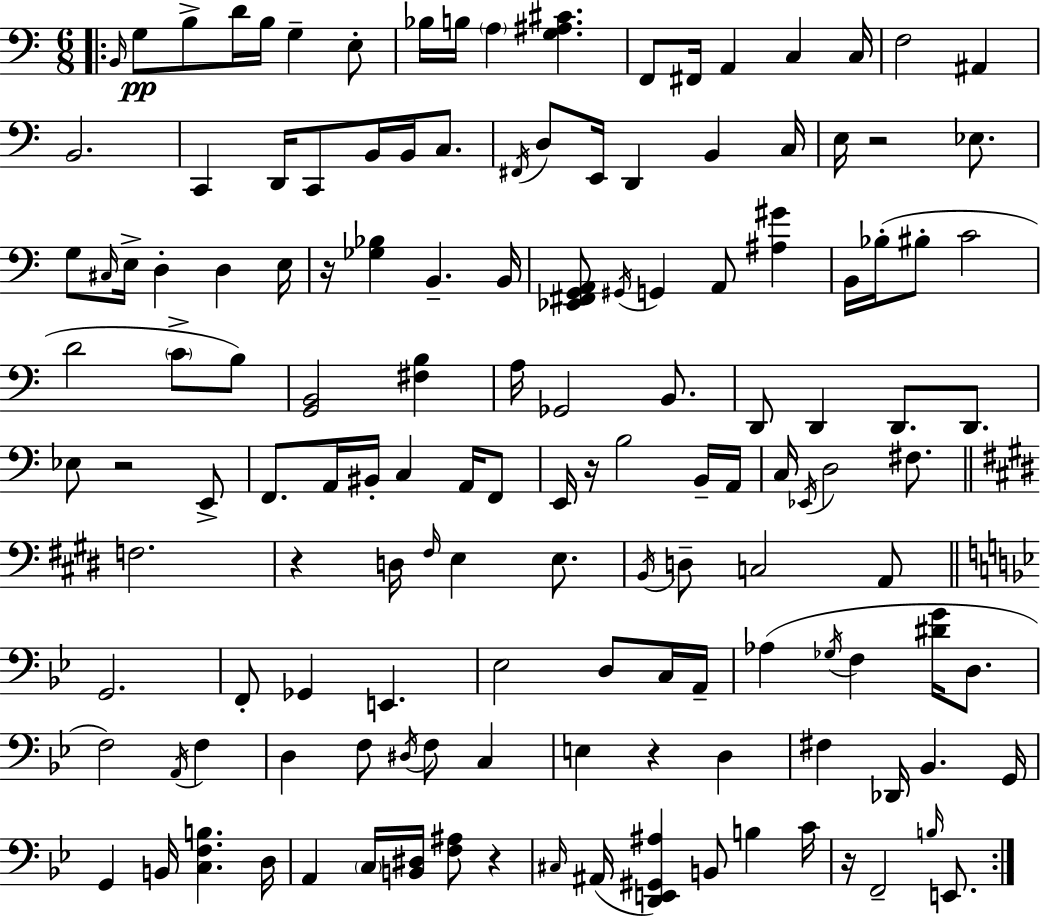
{B2/s} G3/e B3/e D4/s B3/s G3/q E3/e Bb3/s B3/s A3/q [G3,A#3,C#4]/q. F2/e F#2/s A2/q C3/q C3/s F3/h A#2/q B2/h. C2/q D2/s C2/e B2/s B2/s C3/e. {F#2/s} D3/e E2/s D2/q B2/q C3/s E3/s R/h Eb3/e. G3/e {C#3/s} E3/s D3/q D3/q E3/s R/s [Gb3,Bb3]/q B2/q. B2/s [Eb2,F#2,G2,A2]/e {G#2/s} G2/q A2/e [A#3,G#4]/q B2/s Bb3/s B#3/e C4/h D4/h C4/e B3/e [G2,B2]/h [F#3,B3]/q A3/s Gb2/h B2/e. D2/e D2/q D2/e. D2/e. Eb3/e R/h E2/e F2/e. A2/s B#2/s C3/q A2/s F2/e E2/s R/s B3/h B2/s A2/s C3/s {Eb2/s} D3/h F#3/e. F3/h. R/q D3/s {F#3/s} E3/q E3/e. {B2/s} D3/e C3/h A2/e G2/h. F2/e Gb2/q E2/q. Eb3/h D3/e C3/s A2/s Ab3/q {Gb3/s} F3/q [D#4,G4]/s D3/e. F3/h {A2/s} F3/q D3/q F3/e {D#3/s} F3/e C3/q E3/q R/q D3/q F#3/q Db2/s Bb2/q. G2/s G2/q B2/s [C3,F3,B3]/q. D3/s A2/q C3/s [B2,D#3]/s [F3,A#3]/e R/q {C#3/s} A#2/s [D2,E2,G#2,A#3]/q B2/e B3/q C4/s R/s F2/h {B3/s} E2/e.